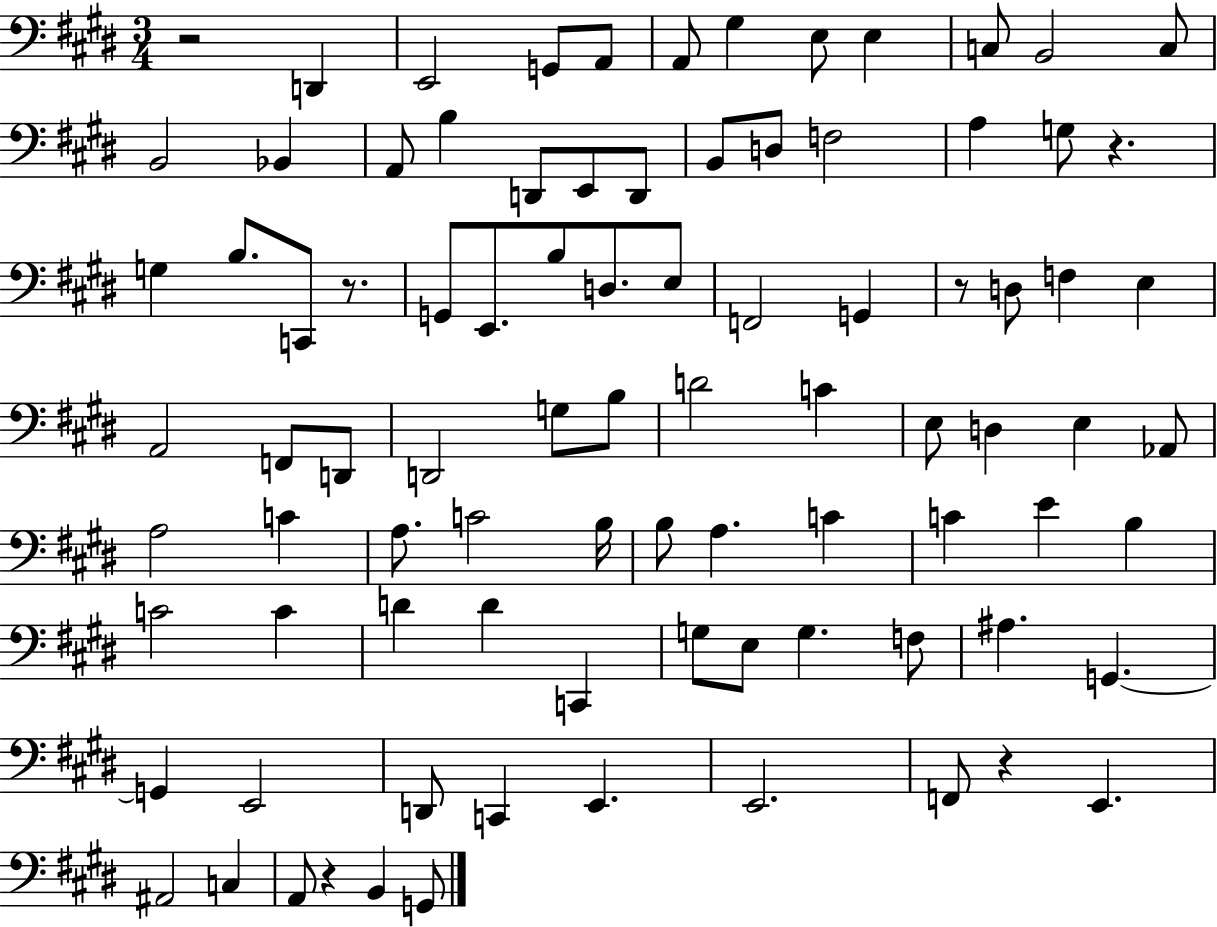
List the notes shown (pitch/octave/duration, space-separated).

R/h D2/q E2/h G2/e A2/e A2/e G#3/q E3/e E3/q C3/e B2/h C3/e B2/h Bb2/q A2/e B3/q D2/e E2/e D2/e B2/e D3/e F3/h A3/q G3/e R/q. G3/q B3/e. C2/e R/e. G2/e E2/e. B3/e D3/e. E3/e F2/h G2/q R/e D3/e F3/q E3/q A2/h F2/e D2/e D2/h G3/e B3/e D4/h C4/q E3/e D3/q E3/q Ab2/e A3/h C4/q A3/e. C4/h B3/s B3/e A3/q. C4/q C4/q E4/q B3/q C4/h C4/q D4/q D4/q C2/q G3/e E3/e G3/q. F3/e A#3/q. G2/q. G2/q E2/h D2/e C2/q E2/q. E2/h. F2/e R/q E2/q. A#2/h C3/q A2/e R/q B2/q G2/e